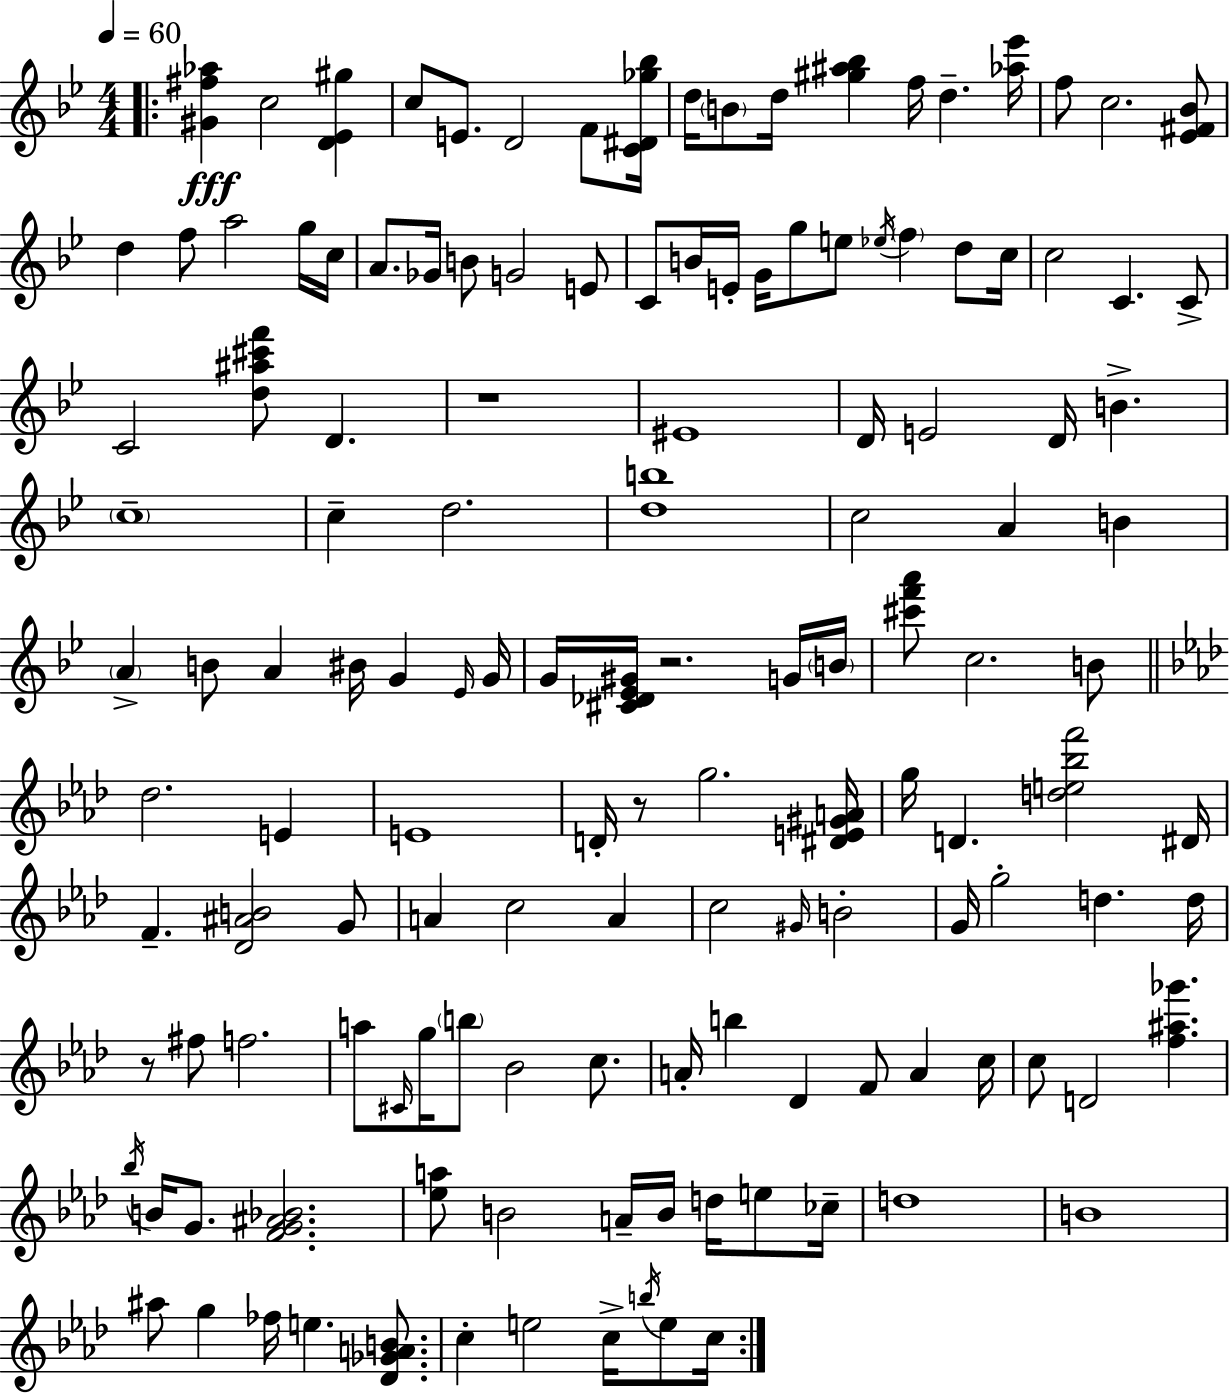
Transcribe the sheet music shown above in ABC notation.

X:1
T:
M:4/4
L:1/8
Q:1/4=60
K:Gm
|: !fff![^G^f_a]2 c4 [DE^g]2 | c =E3/2 D4 F [C^D_gb]/2 | d/2 =B d/2 [^g^a_b]2 f/2 !tenuto!d3 [_ae']/2 | f c6 [E^FB] |
d2 f a4 g/2 c/2 | A3/2 _G/2 =B =G4 =E | C =B/2 .=E/2 G/2 g =e {/_e/2} f2 d c/2 | c4 C3 !accent!C |
C4 [d^a^c'f'] D3 | z8 | ^E8 | D/2 =E4 D/2 !accent!=B3 |
!tenuto!c8 | !tenuto!c2 d6 | [d=b]8 | c4 A2 =B2 |
!accent!A2 =B A2 ^B/2 G2 {E/2} G/2 | G/2 [^C_DE^G]/2 z6 =G/2 =B/2 | [^c'f'a'] =c6 =B ||
K:Ab
d6 =E2 | =E8 | .=D/2 z g6 [^D=E^G=A]/2 | g/2 =D3 [=d=ebf']4 ^D/2 |
!tenuto!F3 [D^A=B]4 G | =A2 c4 =A2 | c4 {^G/2} .=B4 | G/2 .g4 =d3 =d/2 |
z ^f =f6 | =a {^C/2} g/2 =b _B4 =c3/2 | .=A/2 =b2 D2 F =A2 c/2 | c =D4 [f^a_g']3 |
{/b/2} =B/2 G3/2 [FG^A_B]6 | [e=a] =B4 !tenuto!=A/2 =B/2 =d/2 =e !tenuto!_c/2 | =d8 | =B8 |
^a g2 _f/2 =e3 [D_G=A=B]3/2 | .c2 =e4 !accent!c/2 {/=b/2} =e c/2 :|